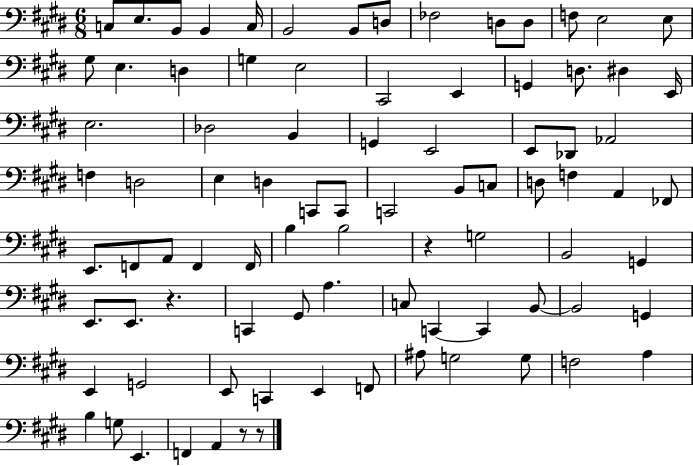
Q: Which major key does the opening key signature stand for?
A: E major